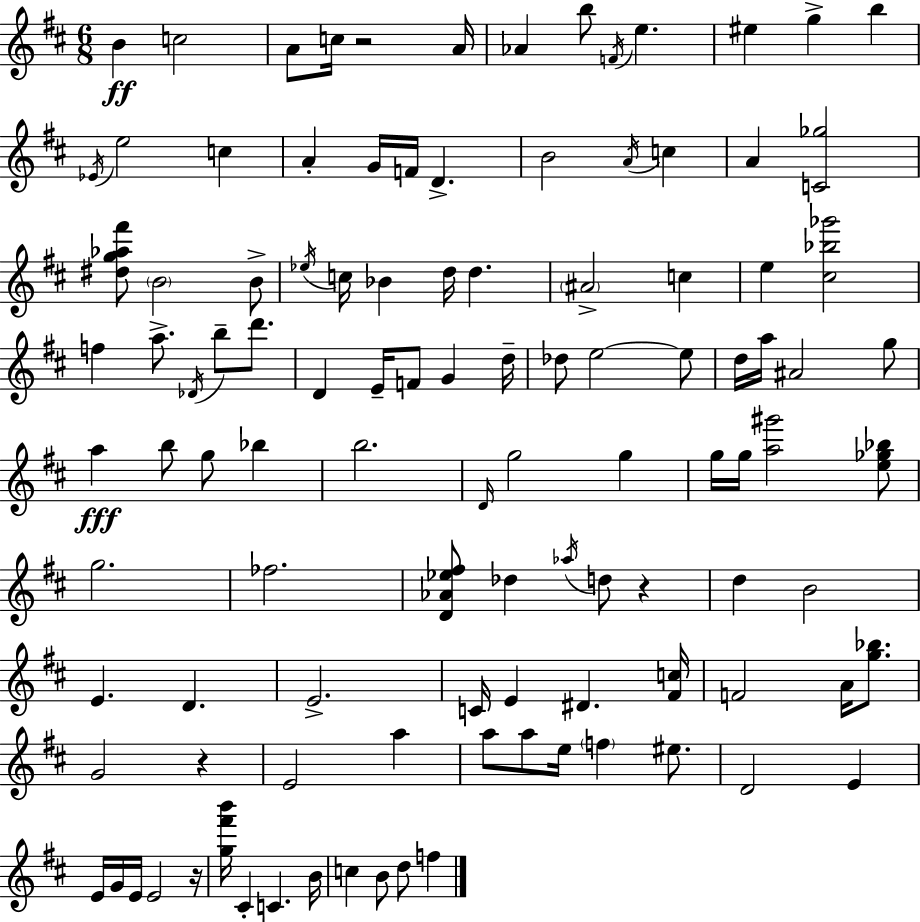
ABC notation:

X:1
T:
M:6/8
L:1/8
K:D
!ff!B2 =c4 | A =c/2 z4 A/2 | _A2 b {/=F/2} e3 | ^e2 !accent!g2 b2 |
{/_E/2} =e4 =c2 | .A2 G/2 =F/2 !accent!D3 | B4 {/A/2} =c2 | A2 [=C_g]4 |
[^dg_af'] B4 !accent!B | {/_e/2} =c/2 _B2 d/2 d3 | !accent!^A4 =c2 | e2 [c_b_g']4 |
=f2 !accent!a3/2 {/_D/2} !tenuto!b =d'3/2 | D2 !tenuto!E/2 =F G2 !tenuto!d/2 | _d e4- e | d/2 a/2 ^A4 g |
!fff!a2 b g _b2 | b6 | {D/2} g4 g2 | g/2 g/2 [a^g']4 [e_g_b] |
g6 | _f6 | [D_A_ef] _d2 {/_a/2} =d z2 | d2 B4 |
E3 D3 | !accent!E6 | =C/2 E2 ^D3 [F=c]/2 | =F4 A/2 [g_b]3/2 |
G4 z2 | E4 a2 | a a e/2 =f2 ^e3/2 | D4 E2 |
E/2 G/2 E/2 E4 z/2 | [gf'b']/2 .C2 =C3 B/2 | =c2 B d =f2 |]